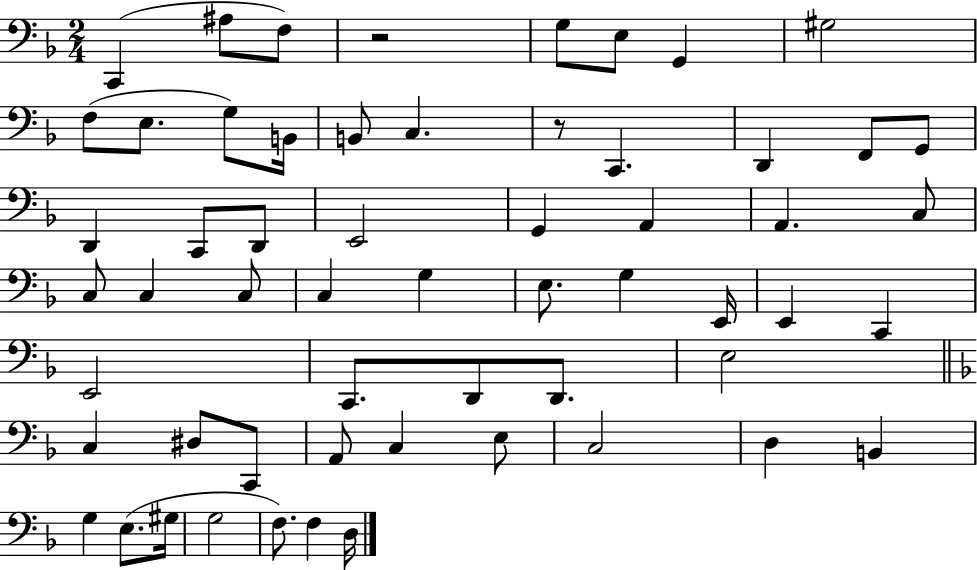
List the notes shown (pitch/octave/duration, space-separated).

C2/q A#3/e F3/e R/h G3/e E3/e G2/q G#3/h F3/e E3/e. G3/e B2/s B2/e C3/q. R/e C2/q. D2/q F2/e G2/e D2/q C2/e D2/e E2/h G2/q A2/q A2/q. C3/e C3/e C3/q C3/e C3/q G3/q E3/e. G3/q E2/s E2/q C2/q E2/h C2/e. D2/e D2/e. E3/h C3/q D#3/e C2/e A2/e C3/q E3/e C3/h D3/q B2/q G3/q E3/e. G#3/s G3/h F3/e. F3/q D3/s